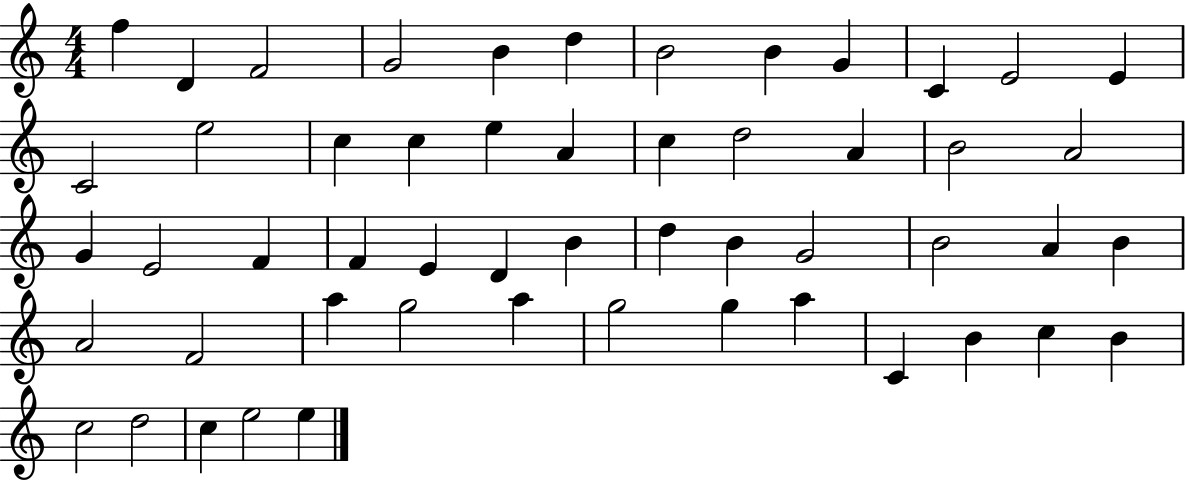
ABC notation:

X:1
T:
M:4/4
L:1/8
K:C
f2 D2 F4 | G4 B2 d2 | B4 B2 G2 | C2 E4 E2 |
C4 e4 | c2 c2 e2 A2 | c2 d4 A2 | B4 A4 |
G2 E4 F2 | F2 E2 D2 B2 | d2 B2 G4 | B4 A2 B2 |
A4 F4 | a2 g4 a2 | g4 g2 a2 | C2 B2 c2 B2 |
c4 d4 | c2 e4 e2 |]